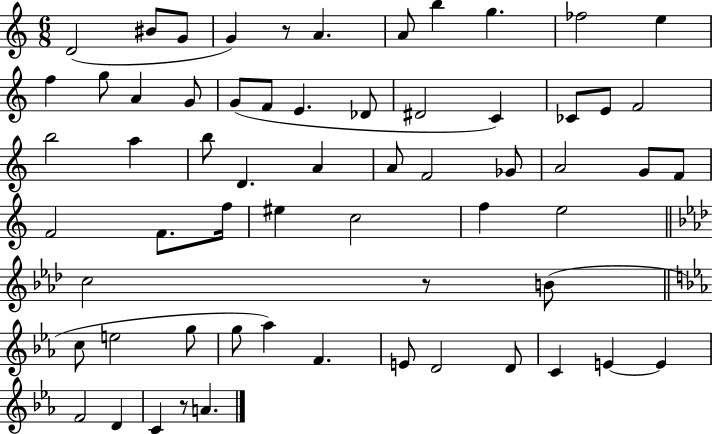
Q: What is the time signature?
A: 6/8